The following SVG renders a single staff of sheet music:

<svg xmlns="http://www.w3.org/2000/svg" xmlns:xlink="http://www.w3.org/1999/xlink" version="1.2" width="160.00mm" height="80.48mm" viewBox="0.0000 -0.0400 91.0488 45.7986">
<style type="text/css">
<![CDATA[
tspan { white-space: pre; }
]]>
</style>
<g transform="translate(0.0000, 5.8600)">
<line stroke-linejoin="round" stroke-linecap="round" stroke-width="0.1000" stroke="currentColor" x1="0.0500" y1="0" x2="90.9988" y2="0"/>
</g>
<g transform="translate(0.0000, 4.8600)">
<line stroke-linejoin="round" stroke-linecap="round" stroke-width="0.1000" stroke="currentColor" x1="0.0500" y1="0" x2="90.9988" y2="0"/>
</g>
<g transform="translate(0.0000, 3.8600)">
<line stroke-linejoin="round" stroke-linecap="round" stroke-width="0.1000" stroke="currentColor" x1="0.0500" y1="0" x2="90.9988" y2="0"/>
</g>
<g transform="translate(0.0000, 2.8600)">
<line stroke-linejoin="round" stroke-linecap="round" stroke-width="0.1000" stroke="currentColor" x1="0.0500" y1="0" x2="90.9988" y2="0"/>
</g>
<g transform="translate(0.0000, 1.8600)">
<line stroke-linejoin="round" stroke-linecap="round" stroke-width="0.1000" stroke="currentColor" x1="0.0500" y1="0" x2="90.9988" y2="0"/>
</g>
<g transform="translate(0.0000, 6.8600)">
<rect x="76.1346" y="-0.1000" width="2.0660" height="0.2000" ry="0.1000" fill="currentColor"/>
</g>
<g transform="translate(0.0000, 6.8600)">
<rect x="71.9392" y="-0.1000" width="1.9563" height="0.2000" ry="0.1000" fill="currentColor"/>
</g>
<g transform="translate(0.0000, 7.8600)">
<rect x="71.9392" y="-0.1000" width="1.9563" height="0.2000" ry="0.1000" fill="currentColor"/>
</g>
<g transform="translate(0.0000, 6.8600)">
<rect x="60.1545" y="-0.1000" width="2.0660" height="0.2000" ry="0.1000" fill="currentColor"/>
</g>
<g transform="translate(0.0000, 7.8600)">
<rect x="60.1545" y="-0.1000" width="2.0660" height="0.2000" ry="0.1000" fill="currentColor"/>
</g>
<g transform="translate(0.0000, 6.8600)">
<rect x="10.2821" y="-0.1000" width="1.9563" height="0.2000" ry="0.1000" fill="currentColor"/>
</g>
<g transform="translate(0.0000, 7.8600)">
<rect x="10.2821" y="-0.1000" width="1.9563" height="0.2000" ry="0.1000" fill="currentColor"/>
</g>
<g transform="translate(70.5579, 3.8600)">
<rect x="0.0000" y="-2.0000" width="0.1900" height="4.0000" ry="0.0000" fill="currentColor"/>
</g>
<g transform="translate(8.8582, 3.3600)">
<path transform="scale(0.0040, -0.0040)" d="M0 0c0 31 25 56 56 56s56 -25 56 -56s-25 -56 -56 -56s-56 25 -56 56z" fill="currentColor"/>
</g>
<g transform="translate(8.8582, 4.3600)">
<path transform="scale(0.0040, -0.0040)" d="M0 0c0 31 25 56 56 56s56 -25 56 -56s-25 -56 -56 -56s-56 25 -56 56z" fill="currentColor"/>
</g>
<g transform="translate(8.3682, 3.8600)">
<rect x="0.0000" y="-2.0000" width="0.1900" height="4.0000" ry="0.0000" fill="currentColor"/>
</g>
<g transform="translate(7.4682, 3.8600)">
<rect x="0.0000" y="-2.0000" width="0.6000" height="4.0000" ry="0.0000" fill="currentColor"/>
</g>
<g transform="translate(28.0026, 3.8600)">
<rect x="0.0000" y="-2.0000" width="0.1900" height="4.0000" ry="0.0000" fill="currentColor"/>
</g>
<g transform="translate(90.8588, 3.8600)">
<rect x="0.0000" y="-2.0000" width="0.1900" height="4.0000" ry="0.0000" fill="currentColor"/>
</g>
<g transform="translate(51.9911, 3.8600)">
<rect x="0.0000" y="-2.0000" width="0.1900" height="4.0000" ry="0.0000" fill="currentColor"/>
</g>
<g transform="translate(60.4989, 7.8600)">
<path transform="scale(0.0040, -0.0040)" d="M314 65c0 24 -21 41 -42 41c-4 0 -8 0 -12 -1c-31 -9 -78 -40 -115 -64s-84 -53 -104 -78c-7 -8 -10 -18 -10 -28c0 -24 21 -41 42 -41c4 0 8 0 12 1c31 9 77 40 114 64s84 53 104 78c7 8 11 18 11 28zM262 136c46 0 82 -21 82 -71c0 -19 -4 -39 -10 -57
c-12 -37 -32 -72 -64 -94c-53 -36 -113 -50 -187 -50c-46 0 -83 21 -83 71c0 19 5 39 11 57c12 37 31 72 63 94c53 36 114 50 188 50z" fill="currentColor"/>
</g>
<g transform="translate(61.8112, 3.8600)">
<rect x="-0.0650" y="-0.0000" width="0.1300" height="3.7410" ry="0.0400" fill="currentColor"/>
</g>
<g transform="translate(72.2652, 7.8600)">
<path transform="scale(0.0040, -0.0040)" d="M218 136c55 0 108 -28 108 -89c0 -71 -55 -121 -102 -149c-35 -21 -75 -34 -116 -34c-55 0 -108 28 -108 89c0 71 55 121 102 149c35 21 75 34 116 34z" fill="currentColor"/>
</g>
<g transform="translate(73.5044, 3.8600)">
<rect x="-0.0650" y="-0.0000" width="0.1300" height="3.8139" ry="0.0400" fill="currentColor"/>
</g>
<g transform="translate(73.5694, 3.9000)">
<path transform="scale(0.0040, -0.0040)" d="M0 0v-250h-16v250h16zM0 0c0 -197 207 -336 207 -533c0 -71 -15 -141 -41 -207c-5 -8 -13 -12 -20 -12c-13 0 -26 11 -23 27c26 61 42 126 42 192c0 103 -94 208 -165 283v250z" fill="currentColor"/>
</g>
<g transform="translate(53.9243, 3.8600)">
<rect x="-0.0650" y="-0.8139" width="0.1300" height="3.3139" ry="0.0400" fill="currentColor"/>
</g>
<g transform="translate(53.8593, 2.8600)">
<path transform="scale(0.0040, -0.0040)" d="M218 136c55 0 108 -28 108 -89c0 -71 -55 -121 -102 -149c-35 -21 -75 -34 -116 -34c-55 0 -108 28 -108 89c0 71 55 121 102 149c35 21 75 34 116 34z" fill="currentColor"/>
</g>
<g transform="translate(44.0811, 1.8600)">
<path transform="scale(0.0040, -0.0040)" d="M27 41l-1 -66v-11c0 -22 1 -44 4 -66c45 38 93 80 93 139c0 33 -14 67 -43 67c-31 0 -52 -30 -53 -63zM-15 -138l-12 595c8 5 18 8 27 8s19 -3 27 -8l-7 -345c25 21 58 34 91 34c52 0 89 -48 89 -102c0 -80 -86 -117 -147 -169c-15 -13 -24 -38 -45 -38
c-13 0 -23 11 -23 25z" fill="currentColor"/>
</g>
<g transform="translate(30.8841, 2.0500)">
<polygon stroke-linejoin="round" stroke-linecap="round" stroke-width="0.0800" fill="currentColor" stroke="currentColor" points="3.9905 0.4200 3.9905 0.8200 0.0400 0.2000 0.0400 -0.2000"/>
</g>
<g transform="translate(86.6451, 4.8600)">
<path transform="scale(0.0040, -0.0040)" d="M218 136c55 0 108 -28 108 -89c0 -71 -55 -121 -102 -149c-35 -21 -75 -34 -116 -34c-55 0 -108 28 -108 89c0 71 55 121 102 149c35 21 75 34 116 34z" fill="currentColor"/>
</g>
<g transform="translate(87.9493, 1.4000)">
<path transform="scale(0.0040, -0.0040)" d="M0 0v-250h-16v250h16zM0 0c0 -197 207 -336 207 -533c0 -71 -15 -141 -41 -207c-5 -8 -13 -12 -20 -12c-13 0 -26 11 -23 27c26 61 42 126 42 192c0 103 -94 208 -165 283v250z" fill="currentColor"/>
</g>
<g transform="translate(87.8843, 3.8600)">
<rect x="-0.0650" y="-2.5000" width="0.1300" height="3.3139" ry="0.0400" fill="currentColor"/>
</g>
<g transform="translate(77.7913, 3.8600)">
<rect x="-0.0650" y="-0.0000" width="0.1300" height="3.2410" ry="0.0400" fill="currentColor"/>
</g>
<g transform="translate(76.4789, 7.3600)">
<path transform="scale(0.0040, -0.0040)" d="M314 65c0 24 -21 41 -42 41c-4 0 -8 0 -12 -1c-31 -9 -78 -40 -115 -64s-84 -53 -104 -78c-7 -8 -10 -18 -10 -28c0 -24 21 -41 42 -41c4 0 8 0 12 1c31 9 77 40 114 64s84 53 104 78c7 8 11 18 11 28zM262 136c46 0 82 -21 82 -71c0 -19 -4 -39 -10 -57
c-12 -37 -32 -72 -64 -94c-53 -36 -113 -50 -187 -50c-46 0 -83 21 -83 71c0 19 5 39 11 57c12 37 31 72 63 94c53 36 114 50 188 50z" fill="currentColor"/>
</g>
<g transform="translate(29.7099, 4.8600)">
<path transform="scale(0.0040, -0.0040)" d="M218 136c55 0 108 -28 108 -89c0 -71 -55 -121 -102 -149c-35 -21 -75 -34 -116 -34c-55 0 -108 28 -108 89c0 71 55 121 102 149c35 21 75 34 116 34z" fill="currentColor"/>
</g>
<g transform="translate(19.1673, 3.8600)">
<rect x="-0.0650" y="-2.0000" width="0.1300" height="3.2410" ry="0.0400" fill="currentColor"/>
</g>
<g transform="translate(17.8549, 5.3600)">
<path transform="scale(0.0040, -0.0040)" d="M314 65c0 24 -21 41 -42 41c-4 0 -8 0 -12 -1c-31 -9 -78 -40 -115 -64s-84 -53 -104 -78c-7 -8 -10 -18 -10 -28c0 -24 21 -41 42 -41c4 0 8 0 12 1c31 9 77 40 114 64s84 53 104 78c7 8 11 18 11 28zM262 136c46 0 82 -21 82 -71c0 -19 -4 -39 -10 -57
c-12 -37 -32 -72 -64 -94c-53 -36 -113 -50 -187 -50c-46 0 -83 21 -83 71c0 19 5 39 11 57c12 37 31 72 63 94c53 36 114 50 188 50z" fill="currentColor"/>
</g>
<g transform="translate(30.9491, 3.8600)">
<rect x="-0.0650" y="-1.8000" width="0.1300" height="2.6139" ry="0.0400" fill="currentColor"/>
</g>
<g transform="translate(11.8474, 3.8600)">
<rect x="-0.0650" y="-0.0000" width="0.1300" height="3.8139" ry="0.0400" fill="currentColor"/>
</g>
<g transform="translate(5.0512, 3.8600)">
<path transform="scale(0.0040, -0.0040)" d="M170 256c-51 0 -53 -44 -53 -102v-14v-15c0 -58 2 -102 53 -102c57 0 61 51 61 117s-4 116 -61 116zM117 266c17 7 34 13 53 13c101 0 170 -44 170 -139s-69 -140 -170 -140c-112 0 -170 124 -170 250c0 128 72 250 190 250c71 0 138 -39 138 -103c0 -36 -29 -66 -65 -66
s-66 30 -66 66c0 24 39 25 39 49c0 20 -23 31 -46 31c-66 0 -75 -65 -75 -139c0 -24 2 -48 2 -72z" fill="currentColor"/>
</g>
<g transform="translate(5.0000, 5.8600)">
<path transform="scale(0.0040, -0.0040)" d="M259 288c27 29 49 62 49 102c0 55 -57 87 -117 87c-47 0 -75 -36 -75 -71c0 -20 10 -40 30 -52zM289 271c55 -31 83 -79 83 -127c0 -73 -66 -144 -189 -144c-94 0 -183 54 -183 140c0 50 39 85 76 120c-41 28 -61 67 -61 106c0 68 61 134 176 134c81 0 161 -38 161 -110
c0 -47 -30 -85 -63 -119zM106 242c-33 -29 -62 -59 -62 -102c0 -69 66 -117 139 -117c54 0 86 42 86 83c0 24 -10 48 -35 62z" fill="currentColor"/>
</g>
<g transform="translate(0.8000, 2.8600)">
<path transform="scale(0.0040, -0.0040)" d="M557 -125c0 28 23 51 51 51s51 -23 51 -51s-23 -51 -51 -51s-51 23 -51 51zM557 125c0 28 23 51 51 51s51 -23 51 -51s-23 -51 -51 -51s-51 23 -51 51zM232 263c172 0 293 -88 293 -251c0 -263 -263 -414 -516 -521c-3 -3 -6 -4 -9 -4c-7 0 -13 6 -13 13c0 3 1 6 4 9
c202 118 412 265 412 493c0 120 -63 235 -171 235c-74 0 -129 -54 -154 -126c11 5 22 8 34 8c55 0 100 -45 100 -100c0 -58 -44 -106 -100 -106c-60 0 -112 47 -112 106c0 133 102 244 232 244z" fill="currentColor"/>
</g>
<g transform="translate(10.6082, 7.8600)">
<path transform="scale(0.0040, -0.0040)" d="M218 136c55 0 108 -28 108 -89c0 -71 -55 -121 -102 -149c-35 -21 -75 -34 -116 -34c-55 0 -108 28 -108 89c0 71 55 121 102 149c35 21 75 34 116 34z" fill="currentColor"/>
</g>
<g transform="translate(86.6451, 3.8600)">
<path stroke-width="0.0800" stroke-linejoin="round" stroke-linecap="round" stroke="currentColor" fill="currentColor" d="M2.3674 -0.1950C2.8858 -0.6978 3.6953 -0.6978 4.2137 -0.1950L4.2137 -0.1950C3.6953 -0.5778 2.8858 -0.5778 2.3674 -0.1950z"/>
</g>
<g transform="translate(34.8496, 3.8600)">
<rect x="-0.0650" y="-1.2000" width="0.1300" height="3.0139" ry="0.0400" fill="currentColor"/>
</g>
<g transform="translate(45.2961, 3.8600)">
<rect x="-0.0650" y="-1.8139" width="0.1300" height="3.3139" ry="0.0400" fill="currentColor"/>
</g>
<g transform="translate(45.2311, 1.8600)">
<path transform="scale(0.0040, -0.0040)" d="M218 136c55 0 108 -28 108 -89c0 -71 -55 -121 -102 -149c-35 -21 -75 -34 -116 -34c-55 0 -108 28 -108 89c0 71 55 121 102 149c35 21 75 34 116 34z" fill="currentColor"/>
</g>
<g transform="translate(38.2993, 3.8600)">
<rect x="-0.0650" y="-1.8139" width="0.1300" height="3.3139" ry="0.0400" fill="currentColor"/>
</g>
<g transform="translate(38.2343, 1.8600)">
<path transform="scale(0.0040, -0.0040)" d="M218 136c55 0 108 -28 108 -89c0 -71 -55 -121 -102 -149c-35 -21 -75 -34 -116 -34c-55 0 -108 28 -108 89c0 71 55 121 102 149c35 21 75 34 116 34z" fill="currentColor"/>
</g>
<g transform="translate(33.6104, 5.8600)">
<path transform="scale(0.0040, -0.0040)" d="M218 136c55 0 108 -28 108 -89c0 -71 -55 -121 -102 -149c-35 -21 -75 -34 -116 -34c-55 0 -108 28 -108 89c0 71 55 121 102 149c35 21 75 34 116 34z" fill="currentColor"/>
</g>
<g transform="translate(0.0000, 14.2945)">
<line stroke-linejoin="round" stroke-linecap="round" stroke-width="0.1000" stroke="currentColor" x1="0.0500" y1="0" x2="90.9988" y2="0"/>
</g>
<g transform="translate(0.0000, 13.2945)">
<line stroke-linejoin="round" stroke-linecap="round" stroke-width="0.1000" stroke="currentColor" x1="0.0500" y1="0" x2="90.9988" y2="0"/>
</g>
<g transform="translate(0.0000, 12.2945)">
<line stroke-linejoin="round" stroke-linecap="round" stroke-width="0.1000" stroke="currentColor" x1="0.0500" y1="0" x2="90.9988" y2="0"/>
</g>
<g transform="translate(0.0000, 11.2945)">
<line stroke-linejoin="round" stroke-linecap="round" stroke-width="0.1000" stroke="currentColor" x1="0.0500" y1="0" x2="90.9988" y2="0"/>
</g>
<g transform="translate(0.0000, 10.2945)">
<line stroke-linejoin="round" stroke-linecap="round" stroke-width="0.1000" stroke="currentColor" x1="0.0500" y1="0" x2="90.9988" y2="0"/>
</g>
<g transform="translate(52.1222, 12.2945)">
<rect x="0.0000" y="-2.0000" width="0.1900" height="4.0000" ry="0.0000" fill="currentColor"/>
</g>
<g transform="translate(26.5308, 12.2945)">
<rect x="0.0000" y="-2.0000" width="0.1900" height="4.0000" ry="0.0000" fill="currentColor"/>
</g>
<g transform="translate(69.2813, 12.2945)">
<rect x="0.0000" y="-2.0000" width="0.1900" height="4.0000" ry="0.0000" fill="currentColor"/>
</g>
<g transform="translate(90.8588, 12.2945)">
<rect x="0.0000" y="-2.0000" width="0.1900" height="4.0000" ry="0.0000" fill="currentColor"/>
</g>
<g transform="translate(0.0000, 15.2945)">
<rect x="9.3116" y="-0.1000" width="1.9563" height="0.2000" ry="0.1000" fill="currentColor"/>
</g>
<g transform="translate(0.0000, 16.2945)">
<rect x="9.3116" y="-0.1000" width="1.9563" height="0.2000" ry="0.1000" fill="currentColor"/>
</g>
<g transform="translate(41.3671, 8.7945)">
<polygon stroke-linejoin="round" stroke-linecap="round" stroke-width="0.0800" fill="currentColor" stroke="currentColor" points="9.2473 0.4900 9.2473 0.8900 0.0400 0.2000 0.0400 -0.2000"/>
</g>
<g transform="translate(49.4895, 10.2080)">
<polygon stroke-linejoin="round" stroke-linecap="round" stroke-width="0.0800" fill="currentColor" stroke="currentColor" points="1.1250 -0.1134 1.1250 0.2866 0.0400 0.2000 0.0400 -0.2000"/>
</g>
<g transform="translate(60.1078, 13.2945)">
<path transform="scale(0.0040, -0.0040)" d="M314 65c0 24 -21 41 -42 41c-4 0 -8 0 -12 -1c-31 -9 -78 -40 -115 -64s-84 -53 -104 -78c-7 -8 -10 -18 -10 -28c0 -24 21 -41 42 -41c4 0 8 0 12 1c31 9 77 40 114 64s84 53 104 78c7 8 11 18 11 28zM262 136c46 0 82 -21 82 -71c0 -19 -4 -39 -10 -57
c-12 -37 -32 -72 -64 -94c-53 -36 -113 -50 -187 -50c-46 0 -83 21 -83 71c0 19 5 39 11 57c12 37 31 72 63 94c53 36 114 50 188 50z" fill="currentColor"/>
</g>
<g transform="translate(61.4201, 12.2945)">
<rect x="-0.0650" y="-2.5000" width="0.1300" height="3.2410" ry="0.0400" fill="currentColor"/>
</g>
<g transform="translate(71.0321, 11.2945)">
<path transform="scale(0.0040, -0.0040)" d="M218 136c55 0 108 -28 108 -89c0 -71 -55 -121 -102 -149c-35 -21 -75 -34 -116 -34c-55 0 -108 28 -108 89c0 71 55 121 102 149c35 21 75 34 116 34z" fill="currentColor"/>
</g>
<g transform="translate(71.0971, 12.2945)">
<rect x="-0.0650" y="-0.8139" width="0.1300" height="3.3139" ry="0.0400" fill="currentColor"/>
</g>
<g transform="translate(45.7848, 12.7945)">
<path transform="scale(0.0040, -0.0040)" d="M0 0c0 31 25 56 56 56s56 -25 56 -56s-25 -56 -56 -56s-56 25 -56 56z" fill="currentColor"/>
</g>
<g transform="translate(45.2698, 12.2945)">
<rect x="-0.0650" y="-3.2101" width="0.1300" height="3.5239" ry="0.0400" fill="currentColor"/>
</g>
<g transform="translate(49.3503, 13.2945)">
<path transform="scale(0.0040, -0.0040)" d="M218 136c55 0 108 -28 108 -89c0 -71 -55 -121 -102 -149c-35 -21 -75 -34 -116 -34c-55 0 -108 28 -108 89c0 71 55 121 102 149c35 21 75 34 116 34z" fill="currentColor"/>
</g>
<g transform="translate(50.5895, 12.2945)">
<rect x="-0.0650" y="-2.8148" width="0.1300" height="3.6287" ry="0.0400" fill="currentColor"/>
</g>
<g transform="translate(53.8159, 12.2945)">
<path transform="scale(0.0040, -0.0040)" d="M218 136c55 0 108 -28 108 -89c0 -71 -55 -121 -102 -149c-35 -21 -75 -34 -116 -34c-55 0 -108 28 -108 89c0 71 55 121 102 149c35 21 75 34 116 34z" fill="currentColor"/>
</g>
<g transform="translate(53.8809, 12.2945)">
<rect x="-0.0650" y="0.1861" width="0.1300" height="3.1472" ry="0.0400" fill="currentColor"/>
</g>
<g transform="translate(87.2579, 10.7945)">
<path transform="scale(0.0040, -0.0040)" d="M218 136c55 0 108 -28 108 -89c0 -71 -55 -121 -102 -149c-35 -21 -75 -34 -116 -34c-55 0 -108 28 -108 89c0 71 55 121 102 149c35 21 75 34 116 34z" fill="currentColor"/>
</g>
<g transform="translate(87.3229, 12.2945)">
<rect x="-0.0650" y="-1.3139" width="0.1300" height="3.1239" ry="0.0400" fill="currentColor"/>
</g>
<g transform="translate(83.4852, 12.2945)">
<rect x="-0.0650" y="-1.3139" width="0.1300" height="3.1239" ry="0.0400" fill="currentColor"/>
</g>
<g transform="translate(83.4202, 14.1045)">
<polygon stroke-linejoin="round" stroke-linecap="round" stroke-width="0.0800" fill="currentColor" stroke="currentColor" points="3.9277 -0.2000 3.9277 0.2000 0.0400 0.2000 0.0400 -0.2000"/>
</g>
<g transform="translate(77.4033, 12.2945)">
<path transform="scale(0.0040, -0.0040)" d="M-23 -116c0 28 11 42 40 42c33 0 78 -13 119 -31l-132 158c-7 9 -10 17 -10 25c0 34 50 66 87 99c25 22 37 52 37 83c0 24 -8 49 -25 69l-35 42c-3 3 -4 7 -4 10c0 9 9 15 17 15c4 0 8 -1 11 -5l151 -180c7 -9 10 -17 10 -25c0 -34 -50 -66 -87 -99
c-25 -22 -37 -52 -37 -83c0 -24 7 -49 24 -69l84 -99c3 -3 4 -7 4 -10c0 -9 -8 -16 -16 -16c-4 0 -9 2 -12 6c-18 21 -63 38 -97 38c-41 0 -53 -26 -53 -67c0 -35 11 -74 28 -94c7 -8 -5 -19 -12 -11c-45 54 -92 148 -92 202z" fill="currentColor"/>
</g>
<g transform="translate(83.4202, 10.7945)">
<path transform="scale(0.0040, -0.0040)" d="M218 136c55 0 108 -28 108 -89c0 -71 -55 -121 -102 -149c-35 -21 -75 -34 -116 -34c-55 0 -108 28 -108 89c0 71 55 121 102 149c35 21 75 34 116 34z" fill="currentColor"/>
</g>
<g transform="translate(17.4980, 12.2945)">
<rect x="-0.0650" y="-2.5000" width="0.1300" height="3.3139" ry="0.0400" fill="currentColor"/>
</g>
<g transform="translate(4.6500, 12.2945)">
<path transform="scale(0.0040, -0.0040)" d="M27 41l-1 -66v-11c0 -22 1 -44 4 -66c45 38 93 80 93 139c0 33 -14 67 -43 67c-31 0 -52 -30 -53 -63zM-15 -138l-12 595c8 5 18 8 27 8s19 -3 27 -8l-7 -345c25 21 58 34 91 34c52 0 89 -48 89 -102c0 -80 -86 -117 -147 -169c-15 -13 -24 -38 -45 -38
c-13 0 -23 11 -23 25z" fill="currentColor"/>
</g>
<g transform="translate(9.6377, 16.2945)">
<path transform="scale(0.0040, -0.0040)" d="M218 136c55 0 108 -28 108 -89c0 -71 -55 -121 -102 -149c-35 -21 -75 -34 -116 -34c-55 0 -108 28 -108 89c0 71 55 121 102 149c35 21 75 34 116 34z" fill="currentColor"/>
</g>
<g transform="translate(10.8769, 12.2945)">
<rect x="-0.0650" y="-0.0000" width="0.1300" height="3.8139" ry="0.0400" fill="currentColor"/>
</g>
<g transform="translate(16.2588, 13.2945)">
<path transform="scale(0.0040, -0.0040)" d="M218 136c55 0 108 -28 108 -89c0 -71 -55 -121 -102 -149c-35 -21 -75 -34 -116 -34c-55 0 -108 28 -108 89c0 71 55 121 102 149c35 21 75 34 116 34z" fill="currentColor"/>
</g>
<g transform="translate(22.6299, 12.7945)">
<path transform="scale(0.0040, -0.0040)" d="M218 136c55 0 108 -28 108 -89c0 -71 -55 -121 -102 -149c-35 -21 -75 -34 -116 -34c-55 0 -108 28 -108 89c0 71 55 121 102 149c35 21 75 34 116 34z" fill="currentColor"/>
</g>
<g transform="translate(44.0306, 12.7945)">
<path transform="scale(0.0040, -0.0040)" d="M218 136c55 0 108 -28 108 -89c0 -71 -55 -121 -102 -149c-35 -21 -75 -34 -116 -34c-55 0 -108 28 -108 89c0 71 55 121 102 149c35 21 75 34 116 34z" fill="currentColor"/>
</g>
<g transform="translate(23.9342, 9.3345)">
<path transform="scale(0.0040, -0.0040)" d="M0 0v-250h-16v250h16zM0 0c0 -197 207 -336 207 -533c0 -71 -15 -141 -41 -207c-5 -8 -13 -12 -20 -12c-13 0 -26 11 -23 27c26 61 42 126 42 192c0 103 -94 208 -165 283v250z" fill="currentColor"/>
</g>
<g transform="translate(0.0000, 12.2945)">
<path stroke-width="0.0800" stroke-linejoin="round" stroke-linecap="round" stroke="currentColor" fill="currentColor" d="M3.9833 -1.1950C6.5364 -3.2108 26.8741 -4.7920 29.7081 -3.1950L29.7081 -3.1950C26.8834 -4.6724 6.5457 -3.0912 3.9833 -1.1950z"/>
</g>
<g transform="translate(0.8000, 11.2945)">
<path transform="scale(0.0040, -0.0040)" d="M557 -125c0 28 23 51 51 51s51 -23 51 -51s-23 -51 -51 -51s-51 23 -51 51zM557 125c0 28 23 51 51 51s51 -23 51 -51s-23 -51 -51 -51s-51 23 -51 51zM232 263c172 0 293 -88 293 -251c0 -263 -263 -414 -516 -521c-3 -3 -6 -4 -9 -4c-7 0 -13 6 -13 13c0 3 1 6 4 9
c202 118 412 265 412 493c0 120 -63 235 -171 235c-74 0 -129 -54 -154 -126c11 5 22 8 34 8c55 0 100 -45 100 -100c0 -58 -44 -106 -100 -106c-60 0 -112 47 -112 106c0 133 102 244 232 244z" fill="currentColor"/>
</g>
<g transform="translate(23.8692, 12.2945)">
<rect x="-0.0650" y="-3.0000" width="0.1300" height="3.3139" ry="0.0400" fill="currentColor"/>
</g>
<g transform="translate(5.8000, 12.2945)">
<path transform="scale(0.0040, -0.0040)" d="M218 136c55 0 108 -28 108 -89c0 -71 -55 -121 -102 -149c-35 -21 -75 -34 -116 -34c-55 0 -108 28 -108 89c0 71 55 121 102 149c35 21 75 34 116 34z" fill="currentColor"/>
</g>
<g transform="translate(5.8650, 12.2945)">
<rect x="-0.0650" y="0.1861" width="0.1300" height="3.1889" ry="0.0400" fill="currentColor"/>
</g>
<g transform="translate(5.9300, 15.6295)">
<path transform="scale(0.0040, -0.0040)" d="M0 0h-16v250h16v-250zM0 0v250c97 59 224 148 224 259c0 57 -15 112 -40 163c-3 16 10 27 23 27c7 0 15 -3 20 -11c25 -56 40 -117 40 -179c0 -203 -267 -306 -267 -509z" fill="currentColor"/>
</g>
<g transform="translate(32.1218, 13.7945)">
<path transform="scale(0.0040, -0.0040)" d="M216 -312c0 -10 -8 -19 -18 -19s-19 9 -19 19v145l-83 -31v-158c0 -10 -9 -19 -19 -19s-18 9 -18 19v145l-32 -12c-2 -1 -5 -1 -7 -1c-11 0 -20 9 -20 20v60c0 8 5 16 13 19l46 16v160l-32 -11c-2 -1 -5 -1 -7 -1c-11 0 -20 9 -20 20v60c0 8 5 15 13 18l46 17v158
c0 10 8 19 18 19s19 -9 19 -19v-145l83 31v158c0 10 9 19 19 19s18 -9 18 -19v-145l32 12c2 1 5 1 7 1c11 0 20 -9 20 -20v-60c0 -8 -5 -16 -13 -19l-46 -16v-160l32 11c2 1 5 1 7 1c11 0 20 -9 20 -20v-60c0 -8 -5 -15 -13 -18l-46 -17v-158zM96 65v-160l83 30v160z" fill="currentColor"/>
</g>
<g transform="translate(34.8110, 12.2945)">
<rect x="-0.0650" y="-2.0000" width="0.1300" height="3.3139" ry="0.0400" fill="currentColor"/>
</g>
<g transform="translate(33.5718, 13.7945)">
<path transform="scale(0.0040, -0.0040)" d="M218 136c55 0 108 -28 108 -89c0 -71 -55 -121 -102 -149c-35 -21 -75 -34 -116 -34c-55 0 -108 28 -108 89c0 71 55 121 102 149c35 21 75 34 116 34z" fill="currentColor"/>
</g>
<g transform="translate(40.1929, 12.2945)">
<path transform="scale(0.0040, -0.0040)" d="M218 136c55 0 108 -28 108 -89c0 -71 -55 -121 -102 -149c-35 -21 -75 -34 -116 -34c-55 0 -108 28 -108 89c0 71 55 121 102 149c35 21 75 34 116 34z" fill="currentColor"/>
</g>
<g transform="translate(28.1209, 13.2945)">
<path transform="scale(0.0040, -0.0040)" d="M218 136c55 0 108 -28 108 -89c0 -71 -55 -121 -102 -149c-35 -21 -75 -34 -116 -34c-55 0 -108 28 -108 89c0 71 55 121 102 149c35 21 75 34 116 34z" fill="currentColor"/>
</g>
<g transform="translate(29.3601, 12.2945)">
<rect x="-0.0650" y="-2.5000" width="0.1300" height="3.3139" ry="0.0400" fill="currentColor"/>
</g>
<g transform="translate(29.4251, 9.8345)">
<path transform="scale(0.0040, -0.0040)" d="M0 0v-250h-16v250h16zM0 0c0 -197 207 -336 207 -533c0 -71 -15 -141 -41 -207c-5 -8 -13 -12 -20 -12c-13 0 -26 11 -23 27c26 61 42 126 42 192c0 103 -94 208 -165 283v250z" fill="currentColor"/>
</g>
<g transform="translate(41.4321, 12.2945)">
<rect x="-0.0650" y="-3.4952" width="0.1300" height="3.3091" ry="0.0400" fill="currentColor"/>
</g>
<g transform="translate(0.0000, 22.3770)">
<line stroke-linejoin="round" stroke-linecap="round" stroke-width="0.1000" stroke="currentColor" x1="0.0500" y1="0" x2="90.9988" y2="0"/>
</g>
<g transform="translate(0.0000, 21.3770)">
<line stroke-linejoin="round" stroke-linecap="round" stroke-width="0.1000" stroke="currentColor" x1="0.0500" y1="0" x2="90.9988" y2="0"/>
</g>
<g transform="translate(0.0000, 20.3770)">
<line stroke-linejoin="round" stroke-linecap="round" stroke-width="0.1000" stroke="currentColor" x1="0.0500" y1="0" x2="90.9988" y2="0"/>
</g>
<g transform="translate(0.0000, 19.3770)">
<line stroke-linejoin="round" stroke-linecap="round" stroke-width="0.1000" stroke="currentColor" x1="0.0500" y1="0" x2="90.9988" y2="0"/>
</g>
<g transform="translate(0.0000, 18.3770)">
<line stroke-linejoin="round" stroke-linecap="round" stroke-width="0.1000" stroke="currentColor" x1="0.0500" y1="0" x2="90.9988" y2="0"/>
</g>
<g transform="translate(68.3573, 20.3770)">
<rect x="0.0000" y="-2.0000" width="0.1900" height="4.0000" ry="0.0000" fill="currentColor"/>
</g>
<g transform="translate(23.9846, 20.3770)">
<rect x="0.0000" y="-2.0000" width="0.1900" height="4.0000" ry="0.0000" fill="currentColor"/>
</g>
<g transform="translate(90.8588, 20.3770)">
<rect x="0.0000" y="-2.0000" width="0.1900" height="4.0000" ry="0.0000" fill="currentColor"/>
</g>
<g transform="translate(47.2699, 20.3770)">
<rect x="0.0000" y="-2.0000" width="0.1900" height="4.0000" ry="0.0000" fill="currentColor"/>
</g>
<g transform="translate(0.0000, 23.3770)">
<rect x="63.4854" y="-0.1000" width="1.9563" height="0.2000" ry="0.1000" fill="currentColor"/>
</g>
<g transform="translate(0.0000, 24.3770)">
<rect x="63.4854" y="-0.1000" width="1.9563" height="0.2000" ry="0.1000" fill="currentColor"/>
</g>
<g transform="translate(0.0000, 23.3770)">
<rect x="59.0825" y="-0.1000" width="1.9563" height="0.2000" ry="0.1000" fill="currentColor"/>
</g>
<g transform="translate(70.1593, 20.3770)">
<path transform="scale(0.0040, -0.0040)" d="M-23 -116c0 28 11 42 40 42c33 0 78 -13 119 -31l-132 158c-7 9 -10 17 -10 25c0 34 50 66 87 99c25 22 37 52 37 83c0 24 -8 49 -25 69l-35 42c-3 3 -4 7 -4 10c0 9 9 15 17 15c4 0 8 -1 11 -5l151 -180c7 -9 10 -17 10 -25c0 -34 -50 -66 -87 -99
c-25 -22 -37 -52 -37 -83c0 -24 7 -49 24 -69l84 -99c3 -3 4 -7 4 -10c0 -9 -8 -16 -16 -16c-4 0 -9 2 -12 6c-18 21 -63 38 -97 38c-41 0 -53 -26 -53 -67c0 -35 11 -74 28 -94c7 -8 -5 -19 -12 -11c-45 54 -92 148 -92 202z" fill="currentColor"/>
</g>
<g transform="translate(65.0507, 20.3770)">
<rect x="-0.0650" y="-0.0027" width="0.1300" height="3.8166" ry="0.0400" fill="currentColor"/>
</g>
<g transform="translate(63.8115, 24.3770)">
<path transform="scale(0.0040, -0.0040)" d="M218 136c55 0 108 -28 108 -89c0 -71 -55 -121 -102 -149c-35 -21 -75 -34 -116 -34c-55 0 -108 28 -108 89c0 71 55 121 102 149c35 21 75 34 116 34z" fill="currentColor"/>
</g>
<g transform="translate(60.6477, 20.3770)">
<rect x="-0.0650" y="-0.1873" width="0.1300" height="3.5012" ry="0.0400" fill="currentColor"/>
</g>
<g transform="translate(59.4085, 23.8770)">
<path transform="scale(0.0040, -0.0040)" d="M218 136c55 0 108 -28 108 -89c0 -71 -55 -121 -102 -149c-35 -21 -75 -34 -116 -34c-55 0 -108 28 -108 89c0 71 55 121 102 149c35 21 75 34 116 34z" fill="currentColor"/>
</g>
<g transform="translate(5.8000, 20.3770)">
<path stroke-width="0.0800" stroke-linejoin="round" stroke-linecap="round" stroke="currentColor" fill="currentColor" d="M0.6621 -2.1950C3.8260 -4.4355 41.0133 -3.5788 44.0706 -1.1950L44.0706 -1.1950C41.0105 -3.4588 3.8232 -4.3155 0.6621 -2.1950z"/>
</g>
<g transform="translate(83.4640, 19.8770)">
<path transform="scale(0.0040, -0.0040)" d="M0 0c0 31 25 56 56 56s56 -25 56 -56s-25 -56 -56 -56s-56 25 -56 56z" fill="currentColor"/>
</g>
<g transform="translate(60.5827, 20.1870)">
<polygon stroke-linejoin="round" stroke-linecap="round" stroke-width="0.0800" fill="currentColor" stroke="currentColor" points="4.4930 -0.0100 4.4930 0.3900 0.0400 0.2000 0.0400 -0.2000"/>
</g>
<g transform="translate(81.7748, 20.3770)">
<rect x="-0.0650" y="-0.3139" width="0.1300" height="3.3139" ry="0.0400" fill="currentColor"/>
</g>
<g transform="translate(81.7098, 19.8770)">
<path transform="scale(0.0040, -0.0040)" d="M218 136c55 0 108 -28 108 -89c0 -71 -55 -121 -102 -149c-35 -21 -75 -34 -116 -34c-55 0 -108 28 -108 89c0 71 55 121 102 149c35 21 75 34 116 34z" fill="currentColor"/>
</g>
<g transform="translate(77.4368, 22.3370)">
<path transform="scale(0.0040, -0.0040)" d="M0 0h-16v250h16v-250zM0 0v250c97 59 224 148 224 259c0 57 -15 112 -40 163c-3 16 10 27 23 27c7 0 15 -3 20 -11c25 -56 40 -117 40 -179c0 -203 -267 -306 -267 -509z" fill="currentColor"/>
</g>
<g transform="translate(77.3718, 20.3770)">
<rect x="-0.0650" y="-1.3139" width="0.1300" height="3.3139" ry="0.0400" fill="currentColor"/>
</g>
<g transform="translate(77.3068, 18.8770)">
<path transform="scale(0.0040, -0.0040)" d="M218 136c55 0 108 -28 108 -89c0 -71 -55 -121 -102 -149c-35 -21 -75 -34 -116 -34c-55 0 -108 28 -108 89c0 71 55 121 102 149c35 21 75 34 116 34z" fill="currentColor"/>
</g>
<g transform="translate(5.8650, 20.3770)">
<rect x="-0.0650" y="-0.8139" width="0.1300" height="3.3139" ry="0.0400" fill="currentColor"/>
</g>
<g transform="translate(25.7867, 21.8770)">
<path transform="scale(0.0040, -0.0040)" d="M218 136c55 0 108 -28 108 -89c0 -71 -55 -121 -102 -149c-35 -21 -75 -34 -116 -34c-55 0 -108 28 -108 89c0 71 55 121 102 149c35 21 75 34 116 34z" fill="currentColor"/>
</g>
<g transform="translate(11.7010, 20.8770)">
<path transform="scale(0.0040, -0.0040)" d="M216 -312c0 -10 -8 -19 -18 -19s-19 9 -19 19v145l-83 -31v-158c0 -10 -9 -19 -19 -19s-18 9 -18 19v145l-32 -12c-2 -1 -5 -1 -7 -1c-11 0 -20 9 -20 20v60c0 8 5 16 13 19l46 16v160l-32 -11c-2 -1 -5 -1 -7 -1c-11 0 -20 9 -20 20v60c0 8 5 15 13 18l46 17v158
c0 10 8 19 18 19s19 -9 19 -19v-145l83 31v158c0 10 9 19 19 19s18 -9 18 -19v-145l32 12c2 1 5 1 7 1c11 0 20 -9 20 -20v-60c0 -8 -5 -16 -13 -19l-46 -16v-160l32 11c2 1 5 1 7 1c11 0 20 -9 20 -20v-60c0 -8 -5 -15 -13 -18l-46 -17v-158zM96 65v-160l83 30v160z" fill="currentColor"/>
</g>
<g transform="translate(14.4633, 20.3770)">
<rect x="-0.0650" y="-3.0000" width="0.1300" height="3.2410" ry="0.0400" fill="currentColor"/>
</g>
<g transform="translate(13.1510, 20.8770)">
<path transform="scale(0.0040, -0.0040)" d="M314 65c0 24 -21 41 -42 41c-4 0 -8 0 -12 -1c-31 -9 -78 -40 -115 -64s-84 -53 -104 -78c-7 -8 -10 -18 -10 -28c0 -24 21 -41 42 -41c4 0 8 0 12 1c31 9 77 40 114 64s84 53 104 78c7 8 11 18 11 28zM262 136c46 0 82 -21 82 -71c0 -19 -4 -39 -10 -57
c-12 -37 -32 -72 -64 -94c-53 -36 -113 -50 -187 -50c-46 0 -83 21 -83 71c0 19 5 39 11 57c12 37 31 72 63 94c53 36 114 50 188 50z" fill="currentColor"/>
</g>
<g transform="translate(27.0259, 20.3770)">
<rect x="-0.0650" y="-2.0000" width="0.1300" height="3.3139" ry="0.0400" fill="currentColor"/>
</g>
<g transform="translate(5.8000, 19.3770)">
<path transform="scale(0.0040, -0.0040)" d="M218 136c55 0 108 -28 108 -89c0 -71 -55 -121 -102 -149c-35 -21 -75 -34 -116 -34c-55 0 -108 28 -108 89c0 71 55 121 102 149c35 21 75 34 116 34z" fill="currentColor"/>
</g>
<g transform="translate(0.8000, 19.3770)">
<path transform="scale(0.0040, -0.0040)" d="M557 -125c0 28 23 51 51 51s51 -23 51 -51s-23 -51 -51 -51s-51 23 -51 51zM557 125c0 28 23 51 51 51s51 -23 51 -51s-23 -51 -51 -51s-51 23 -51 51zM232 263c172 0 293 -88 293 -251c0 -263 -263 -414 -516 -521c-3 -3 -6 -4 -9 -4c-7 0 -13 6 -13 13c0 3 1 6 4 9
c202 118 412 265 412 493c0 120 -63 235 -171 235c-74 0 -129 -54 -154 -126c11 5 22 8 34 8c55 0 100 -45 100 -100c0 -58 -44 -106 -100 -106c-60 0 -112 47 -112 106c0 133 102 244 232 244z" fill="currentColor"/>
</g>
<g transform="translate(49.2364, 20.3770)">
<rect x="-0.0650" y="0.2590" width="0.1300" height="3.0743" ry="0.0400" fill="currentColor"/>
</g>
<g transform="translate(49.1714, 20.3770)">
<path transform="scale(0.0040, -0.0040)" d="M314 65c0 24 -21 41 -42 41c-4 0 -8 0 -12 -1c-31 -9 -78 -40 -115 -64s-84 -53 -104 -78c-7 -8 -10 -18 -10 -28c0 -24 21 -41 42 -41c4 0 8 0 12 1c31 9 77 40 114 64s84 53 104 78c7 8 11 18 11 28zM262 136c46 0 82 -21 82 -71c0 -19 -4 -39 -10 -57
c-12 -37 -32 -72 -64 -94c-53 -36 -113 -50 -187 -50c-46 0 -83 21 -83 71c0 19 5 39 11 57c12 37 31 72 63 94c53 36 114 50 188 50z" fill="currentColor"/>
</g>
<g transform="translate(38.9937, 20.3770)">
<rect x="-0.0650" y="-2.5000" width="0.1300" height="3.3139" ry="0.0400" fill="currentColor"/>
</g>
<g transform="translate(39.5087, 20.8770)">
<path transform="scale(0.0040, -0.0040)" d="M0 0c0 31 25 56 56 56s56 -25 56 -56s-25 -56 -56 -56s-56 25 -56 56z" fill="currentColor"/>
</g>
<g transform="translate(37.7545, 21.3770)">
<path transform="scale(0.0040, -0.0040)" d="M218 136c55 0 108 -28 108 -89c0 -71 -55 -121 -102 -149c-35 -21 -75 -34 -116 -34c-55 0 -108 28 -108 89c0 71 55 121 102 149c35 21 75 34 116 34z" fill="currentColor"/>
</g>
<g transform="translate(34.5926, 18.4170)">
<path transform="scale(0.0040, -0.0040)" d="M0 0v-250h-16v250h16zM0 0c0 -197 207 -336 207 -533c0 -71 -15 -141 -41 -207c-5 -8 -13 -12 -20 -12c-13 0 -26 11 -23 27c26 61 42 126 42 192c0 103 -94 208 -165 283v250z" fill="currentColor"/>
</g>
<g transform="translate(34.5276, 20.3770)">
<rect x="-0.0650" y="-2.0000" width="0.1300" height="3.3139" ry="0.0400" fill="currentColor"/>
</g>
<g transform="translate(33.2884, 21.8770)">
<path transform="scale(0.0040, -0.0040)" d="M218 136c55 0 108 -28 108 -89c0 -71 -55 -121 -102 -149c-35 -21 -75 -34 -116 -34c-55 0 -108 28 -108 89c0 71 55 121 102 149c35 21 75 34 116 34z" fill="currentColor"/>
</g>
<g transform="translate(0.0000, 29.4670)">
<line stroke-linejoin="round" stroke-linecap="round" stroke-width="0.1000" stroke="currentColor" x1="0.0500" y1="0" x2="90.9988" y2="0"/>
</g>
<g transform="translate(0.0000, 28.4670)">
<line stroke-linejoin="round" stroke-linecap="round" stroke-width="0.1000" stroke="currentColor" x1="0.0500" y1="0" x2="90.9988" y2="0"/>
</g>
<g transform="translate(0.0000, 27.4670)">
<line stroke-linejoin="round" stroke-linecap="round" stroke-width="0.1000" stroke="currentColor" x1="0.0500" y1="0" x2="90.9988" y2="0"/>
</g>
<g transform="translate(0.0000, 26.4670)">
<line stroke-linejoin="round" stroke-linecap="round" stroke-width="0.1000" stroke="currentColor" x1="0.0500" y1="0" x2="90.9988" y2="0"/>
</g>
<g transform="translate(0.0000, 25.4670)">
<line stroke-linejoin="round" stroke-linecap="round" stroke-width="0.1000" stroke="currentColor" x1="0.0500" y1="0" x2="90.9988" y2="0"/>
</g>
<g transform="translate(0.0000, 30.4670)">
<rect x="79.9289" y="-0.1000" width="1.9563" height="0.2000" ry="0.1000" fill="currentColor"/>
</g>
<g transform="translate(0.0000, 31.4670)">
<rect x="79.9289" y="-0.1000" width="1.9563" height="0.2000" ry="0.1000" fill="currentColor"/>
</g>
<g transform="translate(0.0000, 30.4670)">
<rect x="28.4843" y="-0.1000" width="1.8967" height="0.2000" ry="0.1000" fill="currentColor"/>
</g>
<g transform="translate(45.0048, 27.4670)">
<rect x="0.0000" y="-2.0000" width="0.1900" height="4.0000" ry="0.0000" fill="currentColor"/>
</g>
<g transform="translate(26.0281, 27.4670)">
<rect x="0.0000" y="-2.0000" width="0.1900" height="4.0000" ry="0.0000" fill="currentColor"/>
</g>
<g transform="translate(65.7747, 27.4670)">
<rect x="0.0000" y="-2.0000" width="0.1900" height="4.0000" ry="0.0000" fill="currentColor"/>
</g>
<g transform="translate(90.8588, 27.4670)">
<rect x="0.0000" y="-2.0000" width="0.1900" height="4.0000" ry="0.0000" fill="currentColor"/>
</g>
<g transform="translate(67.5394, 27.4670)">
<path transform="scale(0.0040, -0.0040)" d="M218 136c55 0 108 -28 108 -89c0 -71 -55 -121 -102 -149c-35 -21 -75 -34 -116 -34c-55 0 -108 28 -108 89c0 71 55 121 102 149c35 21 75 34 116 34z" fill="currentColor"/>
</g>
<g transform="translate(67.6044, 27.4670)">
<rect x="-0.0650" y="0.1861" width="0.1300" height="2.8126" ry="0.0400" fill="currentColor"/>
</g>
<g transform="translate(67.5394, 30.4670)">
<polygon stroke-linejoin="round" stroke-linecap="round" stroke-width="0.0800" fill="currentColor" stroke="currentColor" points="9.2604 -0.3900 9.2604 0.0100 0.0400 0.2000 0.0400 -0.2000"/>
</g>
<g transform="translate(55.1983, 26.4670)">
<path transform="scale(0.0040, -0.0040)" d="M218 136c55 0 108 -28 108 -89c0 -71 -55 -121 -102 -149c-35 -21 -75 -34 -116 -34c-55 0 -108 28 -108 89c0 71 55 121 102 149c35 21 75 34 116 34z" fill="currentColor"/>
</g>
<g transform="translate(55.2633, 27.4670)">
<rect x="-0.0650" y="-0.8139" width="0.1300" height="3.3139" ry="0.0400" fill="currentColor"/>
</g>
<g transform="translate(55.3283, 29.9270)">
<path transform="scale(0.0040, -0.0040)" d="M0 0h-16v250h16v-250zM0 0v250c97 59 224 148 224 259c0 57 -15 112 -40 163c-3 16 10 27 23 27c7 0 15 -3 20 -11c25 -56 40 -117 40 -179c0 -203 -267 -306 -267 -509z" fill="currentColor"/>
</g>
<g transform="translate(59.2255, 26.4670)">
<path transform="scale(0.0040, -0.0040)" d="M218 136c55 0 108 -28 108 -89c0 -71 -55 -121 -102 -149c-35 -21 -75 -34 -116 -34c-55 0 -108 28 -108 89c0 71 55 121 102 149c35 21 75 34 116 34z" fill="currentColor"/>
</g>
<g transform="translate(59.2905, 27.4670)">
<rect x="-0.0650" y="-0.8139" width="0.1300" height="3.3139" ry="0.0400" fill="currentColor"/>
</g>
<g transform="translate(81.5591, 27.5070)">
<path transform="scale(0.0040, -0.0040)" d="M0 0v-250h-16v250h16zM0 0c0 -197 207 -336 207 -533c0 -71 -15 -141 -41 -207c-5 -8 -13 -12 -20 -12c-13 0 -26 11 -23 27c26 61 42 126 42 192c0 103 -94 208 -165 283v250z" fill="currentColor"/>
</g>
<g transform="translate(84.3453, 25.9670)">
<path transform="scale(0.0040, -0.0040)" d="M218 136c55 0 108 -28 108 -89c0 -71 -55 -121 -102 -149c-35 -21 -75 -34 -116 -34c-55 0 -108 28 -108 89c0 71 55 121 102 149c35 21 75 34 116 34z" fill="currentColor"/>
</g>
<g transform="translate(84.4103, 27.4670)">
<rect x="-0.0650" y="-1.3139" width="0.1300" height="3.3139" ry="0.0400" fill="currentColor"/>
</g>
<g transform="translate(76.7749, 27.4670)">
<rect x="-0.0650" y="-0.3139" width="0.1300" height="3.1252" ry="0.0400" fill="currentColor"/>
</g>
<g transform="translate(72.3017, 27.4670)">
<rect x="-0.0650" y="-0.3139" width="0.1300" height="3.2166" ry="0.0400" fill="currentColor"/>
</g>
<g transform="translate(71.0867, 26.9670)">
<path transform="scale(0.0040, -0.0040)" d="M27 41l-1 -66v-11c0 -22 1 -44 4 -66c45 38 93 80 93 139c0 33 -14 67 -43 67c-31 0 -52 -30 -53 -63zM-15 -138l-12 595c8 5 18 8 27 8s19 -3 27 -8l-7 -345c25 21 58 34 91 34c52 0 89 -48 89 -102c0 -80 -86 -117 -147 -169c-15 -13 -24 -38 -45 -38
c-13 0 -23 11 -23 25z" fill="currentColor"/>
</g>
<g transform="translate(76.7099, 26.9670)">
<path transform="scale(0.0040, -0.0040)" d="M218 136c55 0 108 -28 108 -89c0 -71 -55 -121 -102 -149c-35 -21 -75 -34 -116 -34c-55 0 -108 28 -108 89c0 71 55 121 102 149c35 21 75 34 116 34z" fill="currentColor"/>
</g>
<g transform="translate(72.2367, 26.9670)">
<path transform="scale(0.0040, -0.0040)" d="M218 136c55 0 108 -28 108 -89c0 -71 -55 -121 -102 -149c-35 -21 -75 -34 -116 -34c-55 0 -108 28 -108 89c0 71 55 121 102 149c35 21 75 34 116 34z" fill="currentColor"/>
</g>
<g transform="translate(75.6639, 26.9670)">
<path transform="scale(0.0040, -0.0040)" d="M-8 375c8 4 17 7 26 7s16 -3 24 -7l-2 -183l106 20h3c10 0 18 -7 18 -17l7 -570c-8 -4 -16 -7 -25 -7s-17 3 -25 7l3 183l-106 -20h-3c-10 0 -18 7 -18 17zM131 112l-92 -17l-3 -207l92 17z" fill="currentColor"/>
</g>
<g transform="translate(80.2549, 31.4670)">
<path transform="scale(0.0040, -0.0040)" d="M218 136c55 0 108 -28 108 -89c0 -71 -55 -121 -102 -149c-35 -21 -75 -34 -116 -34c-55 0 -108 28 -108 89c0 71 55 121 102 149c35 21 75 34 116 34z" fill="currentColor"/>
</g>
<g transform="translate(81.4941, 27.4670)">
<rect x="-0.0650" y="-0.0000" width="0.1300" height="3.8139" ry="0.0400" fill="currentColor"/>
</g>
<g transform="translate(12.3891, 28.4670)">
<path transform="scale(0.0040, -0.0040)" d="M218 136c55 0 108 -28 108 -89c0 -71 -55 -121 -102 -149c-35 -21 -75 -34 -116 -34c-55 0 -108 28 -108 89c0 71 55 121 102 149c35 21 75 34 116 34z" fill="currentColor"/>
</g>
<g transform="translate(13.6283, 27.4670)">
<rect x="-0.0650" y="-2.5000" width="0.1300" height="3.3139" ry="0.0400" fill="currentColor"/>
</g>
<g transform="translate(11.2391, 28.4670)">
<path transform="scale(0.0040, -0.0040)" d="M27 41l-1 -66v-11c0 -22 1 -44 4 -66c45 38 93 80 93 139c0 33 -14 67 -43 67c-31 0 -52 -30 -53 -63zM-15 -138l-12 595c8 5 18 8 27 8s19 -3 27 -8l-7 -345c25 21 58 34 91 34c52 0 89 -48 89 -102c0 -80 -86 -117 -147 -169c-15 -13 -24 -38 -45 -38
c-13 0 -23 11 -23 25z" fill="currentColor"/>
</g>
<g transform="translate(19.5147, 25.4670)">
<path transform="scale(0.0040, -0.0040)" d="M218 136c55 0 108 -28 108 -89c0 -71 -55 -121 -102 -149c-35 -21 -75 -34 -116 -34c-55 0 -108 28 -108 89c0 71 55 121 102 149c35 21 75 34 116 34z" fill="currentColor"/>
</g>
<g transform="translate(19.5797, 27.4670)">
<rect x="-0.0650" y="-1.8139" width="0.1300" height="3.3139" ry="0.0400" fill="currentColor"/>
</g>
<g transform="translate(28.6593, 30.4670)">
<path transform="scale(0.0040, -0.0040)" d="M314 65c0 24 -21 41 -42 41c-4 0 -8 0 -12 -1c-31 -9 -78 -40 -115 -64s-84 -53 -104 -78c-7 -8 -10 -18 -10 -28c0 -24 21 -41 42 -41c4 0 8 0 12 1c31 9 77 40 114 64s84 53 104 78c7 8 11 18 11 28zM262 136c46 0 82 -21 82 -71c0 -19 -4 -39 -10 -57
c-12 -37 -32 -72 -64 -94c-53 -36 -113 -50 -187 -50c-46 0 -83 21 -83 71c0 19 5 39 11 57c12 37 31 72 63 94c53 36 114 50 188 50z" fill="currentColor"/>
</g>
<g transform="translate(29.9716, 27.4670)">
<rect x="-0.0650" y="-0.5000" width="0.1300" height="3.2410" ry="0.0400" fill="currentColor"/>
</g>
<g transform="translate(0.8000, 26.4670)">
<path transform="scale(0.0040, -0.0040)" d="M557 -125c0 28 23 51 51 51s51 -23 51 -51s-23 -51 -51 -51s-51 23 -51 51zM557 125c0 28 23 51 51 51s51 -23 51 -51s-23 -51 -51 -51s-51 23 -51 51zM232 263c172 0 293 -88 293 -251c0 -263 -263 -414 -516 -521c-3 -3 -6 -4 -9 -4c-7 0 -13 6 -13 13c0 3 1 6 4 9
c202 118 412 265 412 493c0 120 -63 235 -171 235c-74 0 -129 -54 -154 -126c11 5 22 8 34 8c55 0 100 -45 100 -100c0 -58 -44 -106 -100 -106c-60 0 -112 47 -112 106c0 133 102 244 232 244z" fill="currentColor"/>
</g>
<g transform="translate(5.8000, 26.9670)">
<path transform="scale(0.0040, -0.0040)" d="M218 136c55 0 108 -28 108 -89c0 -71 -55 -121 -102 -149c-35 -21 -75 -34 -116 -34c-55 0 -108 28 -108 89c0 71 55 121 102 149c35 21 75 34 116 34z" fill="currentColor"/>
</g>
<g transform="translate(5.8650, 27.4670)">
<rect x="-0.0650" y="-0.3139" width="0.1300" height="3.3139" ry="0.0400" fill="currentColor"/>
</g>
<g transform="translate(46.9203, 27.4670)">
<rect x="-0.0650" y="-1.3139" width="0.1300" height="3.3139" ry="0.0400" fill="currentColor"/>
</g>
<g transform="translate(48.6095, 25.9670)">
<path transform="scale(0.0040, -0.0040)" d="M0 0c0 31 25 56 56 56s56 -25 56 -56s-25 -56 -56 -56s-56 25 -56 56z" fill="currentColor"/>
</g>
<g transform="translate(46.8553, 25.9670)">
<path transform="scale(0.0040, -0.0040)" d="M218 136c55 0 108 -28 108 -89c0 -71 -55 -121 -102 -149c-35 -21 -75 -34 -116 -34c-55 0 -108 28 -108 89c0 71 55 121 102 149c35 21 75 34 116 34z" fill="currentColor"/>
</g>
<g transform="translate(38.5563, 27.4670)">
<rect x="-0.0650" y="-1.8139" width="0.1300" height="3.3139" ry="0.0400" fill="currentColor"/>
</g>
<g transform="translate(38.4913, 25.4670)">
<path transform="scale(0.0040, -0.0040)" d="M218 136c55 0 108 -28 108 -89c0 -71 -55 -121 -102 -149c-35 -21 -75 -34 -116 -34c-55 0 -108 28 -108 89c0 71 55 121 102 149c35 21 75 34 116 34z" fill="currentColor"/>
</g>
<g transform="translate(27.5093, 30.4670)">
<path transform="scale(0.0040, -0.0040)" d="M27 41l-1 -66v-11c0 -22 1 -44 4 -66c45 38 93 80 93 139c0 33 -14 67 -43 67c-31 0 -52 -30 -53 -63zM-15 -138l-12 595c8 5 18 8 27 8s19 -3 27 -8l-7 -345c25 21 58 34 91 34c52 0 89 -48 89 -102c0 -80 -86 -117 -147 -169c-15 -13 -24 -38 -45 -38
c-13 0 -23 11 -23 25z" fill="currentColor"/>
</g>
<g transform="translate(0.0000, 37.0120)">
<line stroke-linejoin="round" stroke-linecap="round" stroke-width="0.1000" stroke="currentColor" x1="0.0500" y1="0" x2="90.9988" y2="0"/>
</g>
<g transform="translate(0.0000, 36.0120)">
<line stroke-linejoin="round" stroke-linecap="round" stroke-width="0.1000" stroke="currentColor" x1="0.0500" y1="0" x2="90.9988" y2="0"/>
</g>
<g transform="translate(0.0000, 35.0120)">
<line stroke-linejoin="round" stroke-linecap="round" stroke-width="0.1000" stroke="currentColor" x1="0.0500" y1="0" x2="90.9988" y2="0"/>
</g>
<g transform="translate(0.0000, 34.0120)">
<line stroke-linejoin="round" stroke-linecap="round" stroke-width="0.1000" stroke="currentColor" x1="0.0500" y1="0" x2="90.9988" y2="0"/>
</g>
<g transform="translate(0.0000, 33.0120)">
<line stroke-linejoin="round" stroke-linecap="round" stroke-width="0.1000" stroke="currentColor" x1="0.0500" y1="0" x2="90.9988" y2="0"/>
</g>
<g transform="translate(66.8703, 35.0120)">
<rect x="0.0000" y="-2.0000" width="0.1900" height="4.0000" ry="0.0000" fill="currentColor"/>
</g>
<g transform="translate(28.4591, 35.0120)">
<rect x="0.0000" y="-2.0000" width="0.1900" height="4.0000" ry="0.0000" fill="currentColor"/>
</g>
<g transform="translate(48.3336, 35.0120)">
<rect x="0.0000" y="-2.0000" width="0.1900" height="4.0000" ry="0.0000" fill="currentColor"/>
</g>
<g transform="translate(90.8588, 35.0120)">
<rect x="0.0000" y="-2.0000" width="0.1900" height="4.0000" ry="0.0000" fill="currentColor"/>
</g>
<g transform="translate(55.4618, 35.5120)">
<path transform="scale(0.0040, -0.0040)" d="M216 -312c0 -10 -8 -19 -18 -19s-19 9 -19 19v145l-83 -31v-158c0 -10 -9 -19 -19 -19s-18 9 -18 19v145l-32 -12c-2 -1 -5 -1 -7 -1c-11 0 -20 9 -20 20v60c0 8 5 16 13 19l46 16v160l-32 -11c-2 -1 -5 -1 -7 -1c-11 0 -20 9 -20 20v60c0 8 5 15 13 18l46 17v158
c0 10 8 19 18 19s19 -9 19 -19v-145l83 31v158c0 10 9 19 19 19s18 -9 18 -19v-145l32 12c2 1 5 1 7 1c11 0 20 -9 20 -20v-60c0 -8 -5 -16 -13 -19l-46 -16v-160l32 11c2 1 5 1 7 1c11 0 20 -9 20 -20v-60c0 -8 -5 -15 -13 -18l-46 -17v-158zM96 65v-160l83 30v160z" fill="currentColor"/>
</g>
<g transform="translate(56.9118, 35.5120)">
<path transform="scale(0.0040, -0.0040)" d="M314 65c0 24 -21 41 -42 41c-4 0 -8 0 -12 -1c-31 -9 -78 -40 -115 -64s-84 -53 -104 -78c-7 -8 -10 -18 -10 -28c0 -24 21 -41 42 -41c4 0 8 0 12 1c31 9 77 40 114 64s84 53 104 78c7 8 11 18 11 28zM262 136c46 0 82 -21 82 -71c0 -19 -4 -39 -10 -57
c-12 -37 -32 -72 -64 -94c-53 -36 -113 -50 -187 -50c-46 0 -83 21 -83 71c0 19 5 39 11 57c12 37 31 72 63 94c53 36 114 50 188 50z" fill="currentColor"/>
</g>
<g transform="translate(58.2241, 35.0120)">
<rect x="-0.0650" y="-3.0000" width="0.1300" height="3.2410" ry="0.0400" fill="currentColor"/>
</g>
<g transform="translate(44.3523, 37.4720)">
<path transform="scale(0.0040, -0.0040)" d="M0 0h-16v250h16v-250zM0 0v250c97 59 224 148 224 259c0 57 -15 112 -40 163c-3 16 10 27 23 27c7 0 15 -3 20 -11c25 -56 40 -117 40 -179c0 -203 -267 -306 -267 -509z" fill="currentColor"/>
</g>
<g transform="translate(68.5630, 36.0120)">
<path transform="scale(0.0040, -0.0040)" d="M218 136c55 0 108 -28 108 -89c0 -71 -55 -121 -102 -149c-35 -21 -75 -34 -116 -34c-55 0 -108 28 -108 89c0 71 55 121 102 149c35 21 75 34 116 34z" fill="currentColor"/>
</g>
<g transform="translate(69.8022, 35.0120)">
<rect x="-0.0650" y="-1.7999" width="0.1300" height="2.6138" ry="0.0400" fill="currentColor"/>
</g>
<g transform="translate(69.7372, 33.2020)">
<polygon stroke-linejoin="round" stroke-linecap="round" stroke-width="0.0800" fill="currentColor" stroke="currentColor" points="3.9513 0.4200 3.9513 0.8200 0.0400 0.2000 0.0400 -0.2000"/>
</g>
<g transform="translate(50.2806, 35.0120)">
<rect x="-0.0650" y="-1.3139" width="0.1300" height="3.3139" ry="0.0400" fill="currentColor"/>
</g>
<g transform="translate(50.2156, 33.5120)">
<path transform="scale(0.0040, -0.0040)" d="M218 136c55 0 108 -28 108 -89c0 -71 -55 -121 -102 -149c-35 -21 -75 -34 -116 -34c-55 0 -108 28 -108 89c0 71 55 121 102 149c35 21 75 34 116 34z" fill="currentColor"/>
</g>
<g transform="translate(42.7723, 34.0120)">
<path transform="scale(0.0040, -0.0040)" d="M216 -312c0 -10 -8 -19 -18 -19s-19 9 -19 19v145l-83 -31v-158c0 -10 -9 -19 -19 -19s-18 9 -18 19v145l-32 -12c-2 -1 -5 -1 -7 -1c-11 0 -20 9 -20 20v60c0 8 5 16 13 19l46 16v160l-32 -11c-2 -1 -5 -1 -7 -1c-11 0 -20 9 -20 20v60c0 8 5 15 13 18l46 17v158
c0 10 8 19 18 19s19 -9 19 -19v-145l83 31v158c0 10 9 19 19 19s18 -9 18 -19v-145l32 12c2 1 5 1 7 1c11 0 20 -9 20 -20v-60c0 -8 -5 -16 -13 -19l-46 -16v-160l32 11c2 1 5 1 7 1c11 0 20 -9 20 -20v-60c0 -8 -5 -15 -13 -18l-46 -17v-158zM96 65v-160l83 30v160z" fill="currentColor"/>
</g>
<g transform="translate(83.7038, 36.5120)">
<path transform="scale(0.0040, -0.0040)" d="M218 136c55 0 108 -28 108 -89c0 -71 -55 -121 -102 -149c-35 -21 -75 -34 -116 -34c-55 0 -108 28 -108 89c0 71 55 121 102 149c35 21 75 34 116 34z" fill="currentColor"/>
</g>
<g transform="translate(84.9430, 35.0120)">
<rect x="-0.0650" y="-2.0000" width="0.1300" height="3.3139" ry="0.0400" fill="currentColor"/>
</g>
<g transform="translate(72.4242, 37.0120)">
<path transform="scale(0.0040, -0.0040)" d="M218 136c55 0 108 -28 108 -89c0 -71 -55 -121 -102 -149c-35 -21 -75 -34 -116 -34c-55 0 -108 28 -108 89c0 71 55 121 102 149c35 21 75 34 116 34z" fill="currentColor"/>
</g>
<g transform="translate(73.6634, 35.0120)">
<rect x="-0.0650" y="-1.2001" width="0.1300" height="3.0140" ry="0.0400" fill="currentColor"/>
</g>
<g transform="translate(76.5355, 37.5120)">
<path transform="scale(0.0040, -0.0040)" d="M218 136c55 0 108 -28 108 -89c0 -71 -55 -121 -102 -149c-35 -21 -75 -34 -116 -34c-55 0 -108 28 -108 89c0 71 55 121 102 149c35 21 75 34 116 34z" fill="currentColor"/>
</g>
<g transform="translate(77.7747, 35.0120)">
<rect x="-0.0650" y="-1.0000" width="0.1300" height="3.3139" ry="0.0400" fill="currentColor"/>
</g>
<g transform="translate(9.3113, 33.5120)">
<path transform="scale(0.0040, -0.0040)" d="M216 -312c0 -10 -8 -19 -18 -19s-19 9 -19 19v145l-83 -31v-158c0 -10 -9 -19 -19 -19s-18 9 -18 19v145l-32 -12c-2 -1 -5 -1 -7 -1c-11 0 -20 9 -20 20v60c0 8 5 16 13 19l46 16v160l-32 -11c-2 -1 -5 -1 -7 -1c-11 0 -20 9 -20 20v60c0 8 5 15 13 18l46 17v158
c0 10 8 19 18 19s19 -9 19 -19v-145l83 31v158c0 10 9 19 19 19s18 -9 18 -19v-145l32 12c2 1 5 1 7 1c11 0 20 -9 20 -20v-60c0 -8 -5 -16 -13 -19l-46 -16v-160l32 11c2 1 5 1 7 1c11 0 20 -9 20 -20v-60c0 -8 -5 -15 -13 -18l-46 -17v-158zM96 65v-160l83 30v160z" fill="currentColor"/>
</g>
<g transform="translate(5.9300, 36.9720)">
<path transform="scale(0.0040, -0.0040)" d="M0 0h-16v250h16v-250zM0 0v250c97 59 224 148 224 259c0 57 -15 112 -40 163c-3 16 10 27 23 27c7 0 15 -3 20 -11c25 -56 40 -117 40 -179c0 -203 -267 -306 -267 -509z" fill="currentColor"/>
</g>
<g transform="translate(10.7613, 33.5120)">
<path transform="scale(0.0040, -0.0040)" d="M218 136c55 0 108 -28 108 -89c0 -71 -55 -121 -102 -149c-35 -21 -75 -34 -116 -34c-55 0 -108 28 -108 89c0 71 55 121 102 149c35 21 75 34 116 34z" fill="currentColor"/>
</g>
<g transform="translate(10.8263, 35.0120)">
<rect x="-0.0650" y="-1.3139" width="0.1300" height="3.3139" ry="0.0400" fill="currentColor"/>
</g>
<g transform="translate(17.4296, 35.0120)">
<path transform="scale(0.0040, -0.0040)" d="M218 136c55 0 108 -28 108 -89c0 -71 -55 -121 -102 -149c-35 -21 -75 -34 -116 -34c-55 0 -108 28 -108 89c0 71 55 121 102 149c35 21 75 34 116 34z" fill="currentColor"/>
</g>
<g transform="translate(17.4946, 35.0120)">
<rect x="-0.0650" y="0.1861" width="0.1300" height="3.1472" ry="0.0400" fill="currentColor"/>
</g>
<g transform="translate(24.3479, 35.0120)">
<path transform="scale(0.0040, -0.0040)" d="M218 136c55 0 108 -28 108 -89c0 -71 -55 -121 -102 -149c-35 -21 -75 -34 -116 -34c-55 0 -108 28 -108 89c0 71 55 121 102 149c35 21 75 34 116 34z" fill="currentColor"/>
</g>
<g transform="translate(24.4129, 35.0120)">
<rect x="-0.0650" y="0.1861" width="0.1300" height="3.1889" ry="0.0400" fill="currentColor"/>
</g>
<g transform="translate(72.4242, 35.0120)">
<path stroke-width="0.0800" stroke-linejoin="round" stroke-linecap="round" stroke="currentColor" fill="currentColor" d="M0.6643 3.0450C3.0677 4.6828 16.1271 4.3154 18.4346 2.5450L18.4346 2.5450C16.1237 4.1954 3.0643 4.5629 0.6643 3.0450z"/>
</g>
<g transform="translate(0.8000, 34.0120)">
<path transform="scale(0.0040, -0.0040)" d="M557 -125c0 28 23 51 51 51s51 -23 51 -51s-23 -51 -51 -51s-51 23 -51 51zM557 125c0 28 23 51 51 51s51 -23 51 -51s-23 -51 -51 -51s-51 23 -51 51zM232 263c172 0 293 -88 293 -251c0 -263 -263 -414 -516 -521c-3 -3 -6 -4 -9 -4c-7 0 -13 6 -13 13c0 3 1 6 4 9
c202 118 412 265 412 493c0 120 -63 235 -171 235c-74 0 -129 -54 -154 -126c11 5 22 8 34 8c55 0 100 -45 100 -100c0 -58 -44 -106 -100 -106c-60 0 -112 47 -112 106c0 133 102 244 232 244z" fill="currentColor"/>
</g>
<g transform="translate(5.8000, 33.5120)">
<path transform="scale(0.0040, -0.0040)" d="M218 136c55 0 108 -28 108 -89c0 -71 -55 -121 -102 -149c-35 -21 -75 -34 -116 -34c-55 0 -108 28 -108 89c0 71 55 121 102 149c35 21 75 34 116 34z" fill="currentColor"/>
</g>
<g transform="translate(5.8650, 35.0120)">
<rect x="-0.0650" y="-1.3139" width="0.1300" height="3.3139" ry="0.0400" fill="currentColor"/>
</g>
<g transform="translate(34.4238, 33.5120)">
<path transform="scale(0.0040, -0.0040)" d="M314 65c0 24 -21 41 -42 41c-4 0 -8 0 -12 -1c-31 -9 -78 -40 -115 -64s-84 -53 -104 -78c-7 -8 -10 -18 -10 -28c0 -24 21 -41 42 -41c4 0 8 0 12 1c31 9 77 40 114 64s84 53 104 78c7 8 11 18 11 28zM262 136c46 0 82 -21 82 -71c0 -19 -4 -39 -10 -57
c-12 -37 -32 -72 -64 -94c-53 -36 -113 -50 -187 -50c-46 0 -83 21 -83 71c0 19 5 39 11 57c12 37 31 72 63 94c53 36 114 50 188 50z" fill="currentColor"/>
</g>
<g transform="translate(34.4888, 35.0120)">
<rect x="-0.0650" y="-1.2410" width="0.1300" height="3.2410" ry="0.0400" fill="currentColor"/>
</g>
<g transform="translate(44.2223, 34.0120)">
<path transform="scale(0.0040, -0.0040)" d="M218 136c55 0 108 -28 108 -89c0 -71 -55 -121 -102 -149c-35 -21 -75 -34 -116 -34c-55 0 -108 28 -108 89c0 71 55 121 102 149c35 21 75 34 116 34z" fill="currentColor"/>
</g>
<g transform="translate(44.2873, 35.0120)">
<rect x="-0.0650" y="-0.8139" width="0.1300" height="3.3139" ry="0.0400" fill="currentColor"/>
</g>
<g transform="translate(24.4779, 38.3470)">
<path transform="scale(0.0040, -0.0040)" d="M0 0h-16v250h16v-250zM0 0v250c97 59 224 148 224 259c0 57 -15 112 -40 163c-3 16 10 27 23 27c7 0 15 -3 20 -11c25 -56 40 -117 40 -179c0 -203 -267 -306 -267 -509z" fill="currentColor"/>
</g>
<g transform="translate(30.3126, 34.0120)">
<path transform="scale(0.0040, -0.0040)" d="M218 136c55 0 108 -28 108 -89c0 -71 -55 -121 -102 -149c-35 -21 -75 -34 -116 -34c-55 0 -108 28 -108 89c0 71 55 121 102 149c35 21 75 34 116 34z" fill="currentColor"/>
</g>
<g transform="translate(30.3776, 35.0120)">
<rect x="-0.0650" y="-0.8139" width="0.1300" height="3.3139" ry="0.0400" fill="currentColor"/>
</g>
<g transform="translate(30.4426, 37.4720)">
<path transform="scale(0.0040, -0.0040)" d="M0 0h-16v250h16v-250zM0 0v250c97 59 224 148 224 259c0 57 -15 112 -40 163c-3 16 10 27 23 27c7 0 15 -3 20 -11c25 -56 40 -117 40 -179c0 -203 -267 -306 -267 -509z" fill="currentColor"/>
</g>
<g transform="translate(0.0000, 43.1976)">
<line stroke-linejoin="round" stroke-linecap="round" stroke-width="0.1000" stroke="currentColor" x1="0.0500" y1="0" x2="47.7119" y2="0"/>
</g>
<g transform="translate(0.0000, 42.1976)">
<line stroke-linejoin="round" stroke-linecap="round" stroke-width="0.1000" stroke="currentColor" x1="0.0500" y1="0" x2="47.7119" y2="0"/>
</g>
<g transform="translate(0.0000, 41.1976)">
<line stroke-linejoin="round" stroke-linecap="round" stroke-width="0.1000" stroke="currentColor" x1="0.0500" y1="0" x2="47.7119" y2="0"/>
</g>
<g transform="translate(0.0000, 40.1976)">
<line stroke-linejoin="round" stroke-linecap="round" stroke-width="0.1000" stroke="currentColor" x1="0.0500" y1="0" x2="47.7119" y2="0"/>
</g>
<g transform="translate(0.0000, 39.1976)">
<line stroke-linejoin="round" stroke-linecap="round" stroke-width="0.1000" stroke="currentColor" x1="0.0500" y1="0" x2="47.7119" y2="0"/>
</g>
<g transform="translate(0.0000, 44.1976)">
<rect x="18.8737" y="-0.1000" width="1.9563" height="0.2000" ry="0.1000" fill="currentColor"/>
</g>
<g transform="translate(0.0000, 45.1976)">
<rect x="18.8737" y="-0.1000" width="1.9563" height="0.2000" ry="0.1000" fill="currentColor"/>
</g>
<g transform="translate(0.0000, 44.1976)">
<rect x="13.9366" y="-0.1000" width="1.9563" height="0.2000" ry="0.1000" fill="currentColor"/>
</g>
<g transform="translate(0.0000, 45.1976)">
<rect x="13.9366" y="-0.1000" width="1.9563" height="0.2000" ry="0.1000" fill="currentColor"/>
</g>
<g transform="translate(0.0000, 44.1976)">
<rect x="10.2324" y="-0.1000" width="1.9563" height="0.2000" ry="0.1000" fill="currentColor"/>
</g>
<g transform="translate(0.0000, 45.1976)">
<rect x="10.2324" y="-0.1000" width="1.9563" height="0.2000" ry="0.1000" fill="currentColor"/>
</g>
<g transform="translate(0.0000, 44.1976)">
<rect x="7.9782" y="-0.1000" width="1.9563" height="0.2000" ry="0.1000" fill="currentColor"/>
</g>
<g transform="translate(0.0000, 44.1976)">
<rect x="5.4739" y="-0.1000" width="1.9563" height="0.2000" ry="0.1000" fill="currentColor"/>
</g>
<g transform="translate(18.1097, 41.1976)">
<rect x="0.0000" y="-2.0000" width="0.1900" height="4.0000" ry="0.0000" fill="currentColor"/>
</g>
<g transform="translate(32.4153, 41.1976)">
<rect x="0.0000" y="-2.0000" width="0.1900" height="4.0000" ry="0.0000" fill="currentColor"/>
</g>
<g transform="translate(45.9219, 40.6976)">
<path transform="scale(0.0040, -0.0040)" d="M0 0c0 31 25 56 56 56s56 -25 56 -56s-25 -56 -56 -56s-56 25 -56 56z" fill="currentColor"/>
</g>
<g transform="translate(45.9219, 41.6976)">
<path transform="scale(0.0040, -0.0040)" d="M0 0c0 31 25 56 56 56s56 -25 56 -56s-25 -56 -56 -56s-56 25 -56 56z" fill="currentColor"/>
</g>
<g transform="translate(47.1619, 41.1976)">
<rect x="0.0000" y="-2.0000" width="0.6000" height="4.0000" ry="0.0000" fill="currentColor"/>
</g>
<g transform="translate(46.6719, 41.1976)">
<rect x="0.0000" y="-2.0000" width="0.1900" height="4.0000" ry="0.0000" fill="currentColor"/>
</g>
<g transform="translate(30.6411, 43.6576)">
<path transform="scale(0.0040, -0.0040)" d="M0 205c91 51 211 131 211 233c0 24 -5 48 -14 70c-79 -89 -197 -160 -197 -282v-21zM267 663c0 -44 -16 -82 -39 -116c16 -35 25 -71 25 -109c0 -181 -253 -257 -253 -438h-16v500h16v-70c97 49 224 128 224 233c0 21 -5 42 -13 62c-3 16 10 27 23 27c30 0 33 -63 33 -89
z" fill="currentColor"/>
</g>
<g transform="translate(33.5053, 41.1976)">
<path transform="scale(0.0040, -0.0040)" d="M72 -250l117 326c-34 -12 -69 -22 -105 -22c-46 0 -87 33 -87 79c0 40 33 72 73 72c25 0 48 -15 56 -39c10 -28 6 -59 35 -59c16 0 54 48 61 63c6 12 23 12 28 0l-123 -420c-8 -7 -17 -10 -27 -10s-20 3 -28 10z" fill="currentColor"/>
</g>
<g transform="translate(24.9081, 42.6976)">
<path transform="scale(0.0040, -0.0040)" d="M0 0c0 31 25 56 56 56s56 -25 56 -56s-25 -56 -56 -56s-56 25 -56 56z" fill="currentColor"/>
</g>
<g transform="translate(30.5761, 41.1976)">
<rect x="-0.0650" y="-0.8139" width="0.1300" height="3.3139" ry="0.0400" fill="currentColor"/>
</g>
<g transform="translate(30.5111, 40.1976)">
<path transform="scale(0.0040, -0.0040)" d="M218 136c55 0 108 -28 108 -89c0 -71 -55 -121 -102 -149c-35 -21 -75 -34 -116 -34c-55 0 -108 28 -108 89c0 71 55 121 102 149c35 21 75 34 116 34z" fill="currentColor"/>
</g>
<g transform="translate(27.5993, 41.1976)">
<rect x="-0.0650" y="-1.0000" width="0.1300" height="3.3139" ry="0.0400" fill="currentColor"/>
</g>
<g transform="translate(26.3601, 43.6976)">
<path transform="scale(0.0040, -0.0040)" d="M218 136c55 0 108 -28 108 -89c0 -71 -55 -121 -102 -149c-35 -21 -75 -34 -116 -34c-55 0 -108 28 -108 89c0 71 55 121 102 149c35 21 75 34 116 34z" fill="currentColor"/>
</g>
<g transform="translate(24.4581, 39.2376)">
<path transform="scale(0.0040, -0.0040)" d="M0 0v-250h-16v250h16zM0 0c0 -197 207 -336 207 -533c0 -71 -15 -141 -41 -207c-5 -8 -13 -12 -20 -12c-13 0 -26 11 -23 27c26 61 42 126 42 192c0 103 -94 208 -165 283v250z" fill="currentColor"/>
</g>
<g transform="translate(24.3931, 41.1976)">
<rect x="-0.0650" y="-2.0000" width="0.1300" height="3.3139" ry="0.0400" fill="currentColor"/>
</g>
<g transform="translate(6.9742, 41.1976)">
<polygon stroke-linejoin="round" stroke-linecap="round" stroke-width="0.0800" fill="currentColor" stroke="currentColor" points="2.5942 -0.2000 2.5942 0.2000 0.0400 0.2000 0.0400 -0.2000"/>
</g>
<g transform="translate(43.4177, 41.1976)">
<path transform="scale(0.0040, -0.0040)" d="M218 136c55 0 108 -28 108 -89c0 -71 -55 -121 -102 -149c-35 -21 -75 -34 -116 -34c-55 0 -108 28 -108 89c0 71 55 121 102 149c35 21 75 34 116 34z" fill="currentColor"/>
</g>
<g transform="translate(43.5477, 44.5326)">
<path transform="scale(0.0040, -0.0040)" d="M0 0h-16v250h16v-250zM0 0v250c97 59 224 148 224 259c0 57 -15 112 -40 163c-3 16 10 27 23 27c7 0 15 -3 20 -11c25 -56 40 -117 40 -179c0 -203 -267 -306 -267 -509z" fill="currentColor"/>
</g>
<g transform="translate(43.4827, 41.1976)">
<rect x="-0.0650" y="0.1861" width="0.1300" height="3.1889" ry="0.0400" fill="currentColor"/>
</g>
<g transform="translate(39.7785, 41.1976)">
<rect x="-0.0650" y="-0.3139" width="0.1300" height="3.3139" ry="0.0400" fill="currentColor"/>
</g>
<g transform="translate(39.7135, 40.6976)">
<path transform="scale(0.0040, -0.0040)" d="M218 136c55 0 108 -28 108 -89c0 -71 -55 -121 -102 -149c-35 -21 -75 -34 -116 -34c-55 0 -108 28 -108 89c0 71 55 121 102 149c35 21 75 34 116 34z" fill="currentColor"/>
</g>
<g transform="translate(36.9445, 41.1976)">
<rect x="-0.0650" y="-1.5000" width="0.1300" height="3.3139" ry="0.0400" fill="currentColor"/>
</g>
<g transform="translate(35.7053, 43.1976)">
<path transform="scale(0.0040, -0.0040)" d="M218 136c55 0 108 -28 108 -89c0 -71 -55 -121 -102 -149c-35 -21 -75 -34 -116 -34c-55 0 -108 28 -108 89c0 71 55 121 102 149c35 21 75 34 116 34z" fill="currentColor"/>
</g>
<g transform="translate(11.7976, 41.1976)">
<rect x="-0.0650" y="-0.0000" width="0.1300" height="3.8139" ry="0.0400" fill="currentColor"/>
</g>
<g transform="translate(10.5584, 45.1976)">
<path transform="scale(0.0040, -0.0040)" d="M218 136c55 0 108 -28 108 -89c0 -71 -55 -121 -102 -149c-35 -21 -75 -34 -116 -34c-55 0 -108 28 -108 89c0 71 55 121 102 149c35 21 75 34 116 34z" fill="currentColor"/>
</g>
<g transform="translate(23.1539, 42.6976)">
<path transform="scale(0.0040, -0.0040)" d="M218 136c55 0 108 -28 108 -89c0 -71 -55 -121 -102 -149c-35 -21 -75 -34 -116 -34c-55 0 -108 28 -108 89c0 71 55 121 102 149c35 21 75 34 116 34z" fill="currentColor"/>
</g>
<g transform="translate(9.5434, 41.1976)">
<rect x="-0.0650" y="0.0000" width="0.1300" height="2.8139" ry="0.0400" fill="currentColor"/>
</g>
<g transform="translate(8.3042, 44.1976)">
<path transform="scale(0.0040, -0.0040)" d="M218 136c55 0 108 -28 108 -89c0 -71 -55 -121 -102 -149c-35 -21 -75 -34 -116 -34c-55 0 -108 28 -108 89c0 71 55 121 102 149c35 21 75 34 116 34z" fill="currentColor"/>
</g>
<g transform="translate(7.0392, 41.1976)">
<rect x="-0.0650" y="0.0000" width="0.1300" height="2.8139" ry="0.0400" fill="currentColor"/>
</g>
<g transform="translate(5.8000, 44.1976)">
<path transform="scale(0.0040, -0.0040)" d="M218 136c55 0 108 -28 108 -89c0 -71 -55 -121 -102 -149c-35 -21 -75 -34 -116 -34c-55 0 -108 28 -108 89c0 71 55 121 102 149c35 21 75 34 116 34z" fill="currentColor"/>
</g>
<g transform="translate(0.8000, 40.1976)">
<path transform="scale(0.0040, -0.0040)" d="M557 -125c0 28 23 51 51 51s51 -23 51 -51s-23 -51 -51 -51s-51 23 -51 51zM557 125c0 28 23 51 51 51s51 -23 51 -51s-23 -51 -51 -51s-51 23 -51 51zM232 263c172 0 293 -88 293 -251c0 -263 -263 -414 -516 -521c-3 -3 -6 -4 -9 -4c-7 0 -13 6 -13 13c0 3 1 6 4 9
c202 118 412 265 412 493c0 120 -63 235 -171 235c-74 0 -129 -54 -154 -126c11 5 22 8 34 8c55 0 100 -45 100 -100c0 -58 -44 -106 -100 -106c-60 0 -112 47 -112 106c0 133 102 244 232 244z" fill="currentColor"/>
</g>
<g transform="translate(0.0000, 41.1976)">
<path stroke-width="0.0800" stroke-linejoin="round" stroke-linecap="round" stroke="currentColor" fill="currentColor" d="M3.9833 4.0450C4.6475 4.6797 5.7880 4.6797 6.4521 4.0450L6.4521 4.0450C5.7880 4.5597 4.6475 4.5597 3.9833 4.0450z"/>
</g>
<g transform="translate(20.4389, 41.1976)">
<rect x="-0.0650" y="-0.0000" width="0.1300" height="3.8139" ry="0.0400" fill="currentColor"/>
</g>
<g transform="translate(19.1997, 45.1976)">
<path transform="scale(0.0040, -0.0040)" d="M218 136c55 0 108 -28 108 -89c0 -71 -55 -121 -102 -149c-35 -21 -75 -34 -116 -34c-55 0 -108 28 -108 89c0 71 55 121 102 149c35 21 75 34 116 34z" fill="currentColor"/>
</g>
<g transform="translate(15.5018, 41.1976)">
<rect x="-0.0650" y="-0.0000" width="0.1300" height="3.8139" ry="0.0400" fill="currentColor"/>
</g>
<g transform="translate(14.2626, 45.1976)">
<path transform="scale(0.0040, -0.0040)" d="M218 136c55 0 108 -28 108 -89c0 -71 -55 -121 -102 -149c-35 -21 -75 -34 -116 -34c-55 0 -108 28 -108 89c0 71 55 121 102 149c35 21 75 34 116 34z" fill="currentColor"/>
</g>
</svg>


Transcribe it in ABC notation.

X:1
T:
M:6/8
L:1/8
K:C clef=bass
|: C,,2 A,,4 | B,, G,, A,2 _A,2 | F,2 C,,4 | C,, D,,4 (B,, |
_D, C,,2 B,,2 C, | B,,) ^A,,2 D, C,3/2 B,,/2 | D,2 B,,4 | F,2 z2 G, G, |
(F,2 ^C,4 | A,,2 A,, B,,3 | D,4) D,, C,, | z2 G, E,3 |
E,2 _B,,2 A,2 | _E,,4 A,2 | G,3 F, F,2 | D, _E, =E, C,, G,2 |
G, ^G,2 D,2 D, | F, G,4 ^F, | G,2 ^C,4 | B,, (G,, F,,2 A,,2 |
E,,) E,, C,,2 C,,2 | C,,2 A,,3/2 F,,2 F,/2 | z G,,2 E,2 D, :|